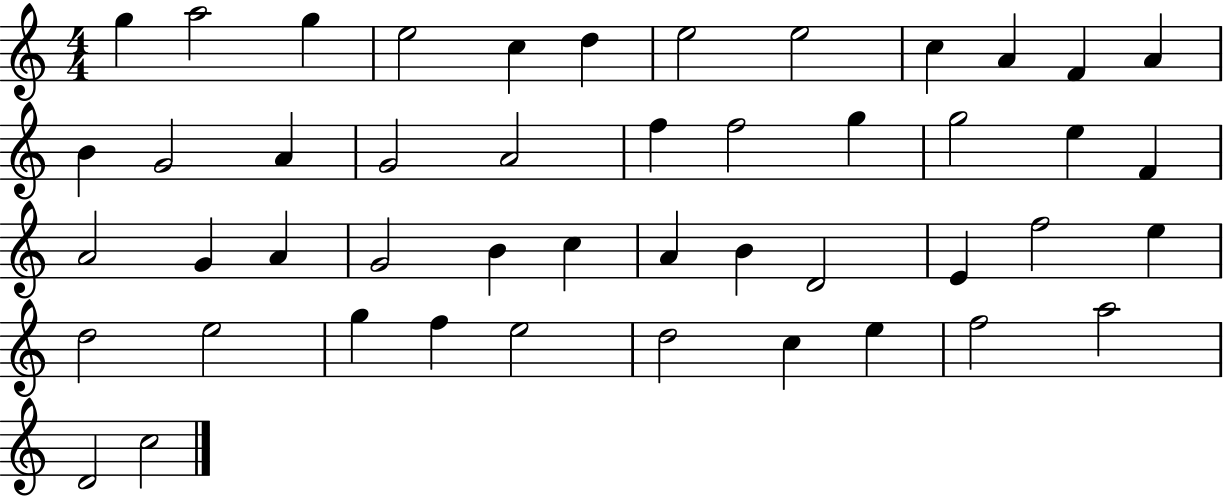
G5/q A5/h G5/q E5/h C5/q D5/q E5/h E5/h C5/q A4/q F4/q A4/q B4/q G4/h A4/q G4/h A4/h F5/q F5/h G5/q G5/h E5/q F4/q A4/h G4/q A4/q G4/h B4/q C5/q A4/q B4/q D4/h E4/q F5/h E5/q D5/h E5/h G5/q F5/q E5/h D5/h C5/q E5/q F5/h A5/h D4/h C5/h